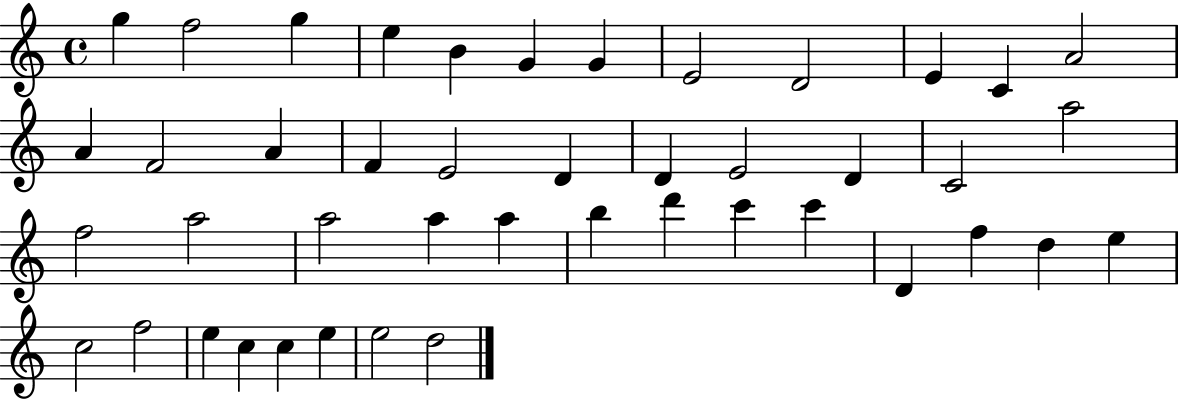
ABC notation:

X:1
T:
M:C
L:1/8
K:C
g2 f4 g2 | e2 B2 G2 G2 | E4 D4 | E2 C2 A4 |
A2 F4 A2 | F2 E4 D2 | D2 E4 D2 | C4 a4 |
f4 a4 | a4 a2 a2 | b2 d'2 c'2 c'2 | D2 f2 d2 e2 |
c4 f4 | e2 c2 c2 e2 | e4 d4 |]